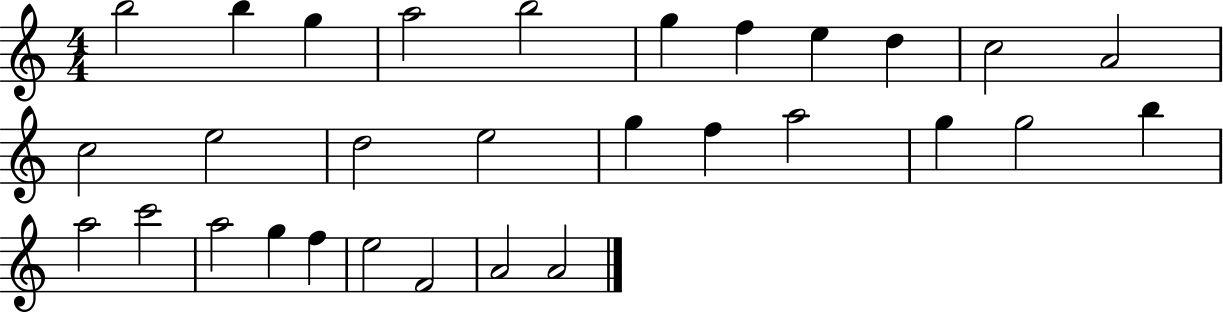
{
  \clef treble
  \numericTimeSignature
  \time 4/4
  \key c \major
  b''2 b''4 g''4 | a''2 b''2 | g''4 f''4 e''4 d''4 | c''2 a'2 | \break c''2 e''2 | d''2 e''2 | g''4 f''4 a''2 | g''4 g''2 b''4 | \break a''2 c'''2 | a''2 g''4 f''4 | e''2 f'2 | a'2 a'2 | \break \bar "|."
}